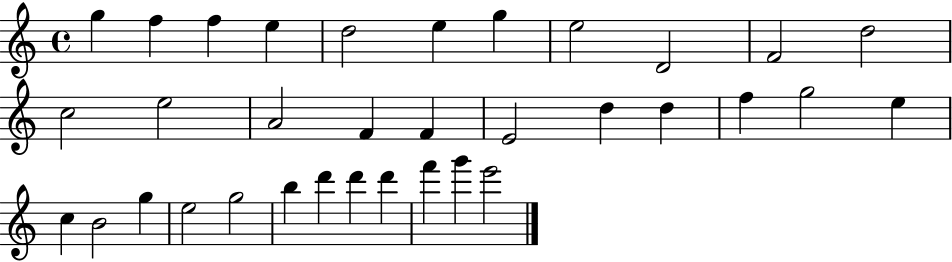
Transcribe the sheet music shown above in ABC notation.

X:1
T:
M:C
L:1/8
K:C
g2 f2 f2 e2 | d4 e2 g2 | e4 D4 | F4 d4 |
c4 e4 | A4 F2 F2 | E4 d2 d2 | f2 g4 e2 |
c2 B4 g2 | e4 g4 | b2 d'2 d'2 d'2 | f'2 g'2 e'4 |]